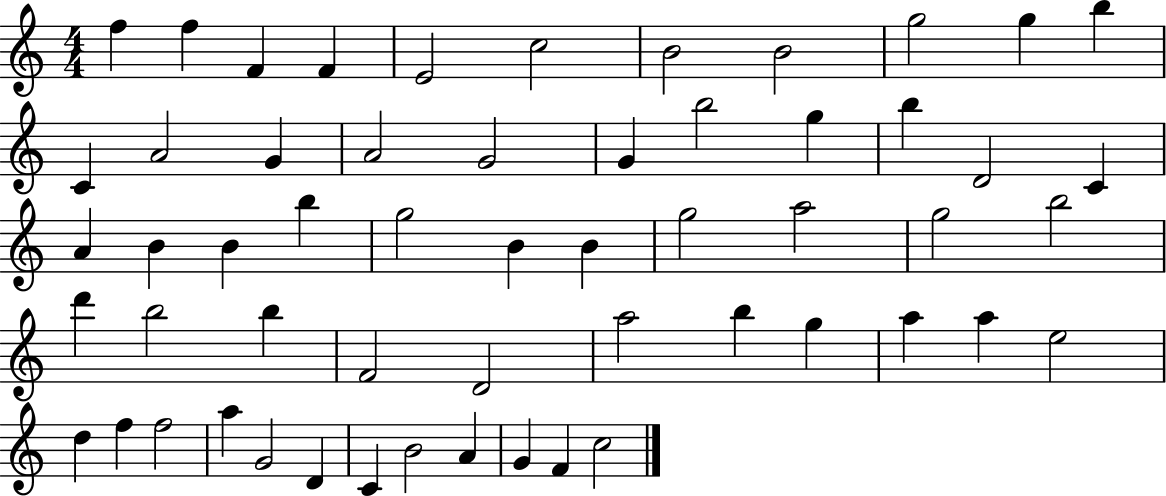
F5/q F5/q F4/q F4/q E4/h C5/h B4/h B4/h G5/h G5/q B5/q C4/q A4/h G4/q A4/h G4/h G4/q B5/h G5/q B5/q D4/h C4/q A4/q B4/q B4/q B5/q G5/h B4/q B4/q G5/h A5/h G5/h B5/h D6/q B5/h B5/q F4/h D4/h A5/h B5/q G5/q A5/q A5/q E5/h D5/q F5/q F5/h A5/q G4/h D4/q C4/q B4/h A4/q G4/q F4/q C5/h